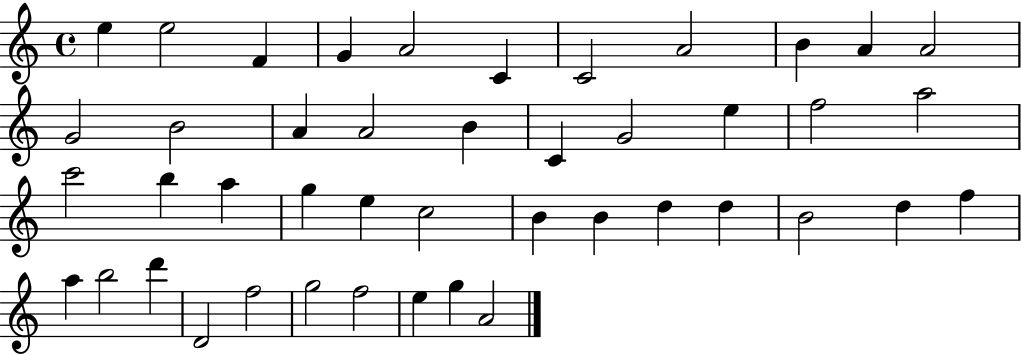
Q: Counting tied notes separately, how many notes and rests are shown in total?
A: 44